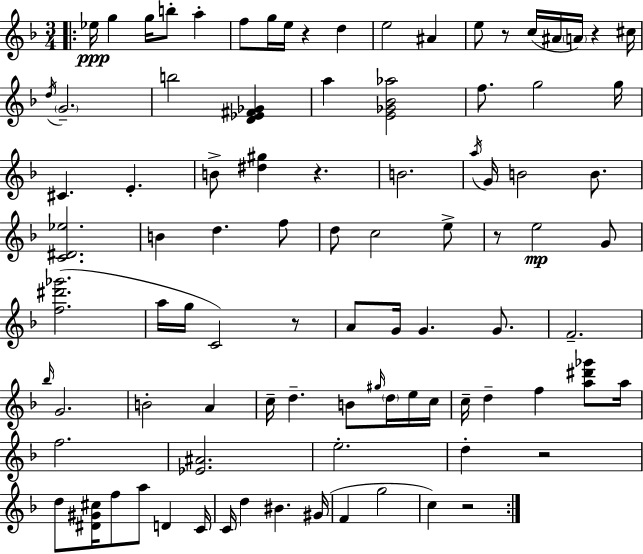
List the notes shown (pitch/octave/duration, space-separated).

Eb5/s G5/q G5/s B5/e A5/q F5/e G5/s E5/s R/q D5/q E5/h A#4/q E5/e R/e C5/s A#4/s A4/s R/q C#5/s {D5/s} G4/h. B5/h [D4,Eb4,F#4,Gb4]/q A5/q [E4,Gb4,Bb4,Ab5]/h F5/e. G5/h G5/s C#4/q. E4/q. B4/e [D#5,G#5]/q R/q. B4/h. {A5/s} G4/s B4/h B4/e. [C4,D#4,Eb5]/h. B4/q D5/q. F5/e D5/e C5/h E5/e R/e E5/h G4/e [F5,D#6,Gb6]/h. A5/s G5/s C4/h R/e A4/e G4/s G4/q. G4/e. F4/h. {Bb5/s} G4/h. B4/h A4/q C5/s D5/q. B4/e {G#5/s} D5/s E5/s C5/s C5/s D5/q F5/q [A5,D#6,Gb6]/e A5/s F5/h. [Eb4,A#4]/h. E5/h. D5/q R/h D5/e [D#4,G#4,C#5]/s F5/e A5/e D4/q C4/s C4/s D5/q B#4/q. G#4/s F4/q G5/h C5/q R/h